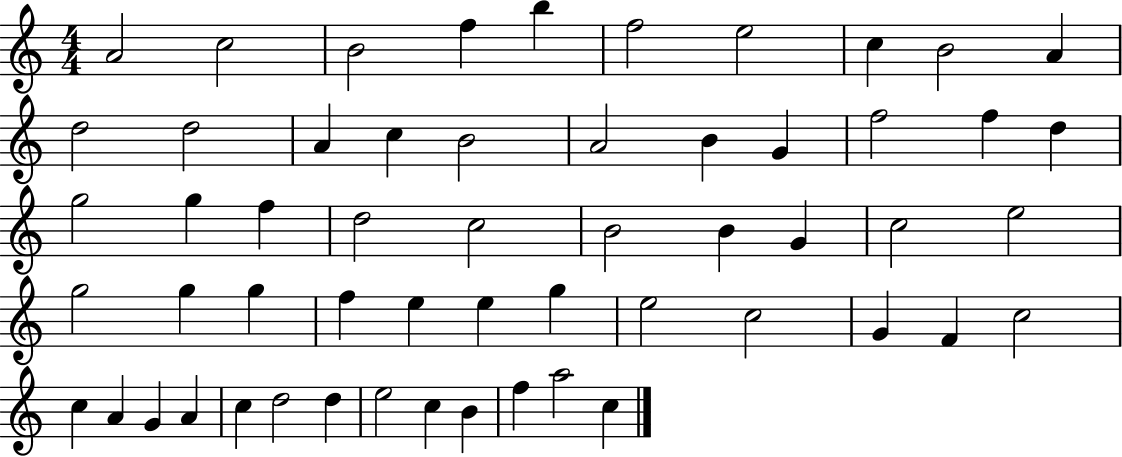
A4/h C5/h B4/h F5/q B5/q F5/h E5/h C5/q B4/h A4/q D5/h D5/h A4/q C5/q B4/h A4/h B4/q G4/q F5/h F5/q D5/q G5/h G5/q F5/q D5/h C5/h B4/h B4/q G4/q C5/h E5/h G5/h G5/q G5/q F5/q E5/q E5/q G5/q E5/h C5/h G4/q F4/q C5/h C5/q A4/q G4/q A4/q C5/q D5/h D5/q E5/h C5/q B4/q F5/q A5/h C5/q